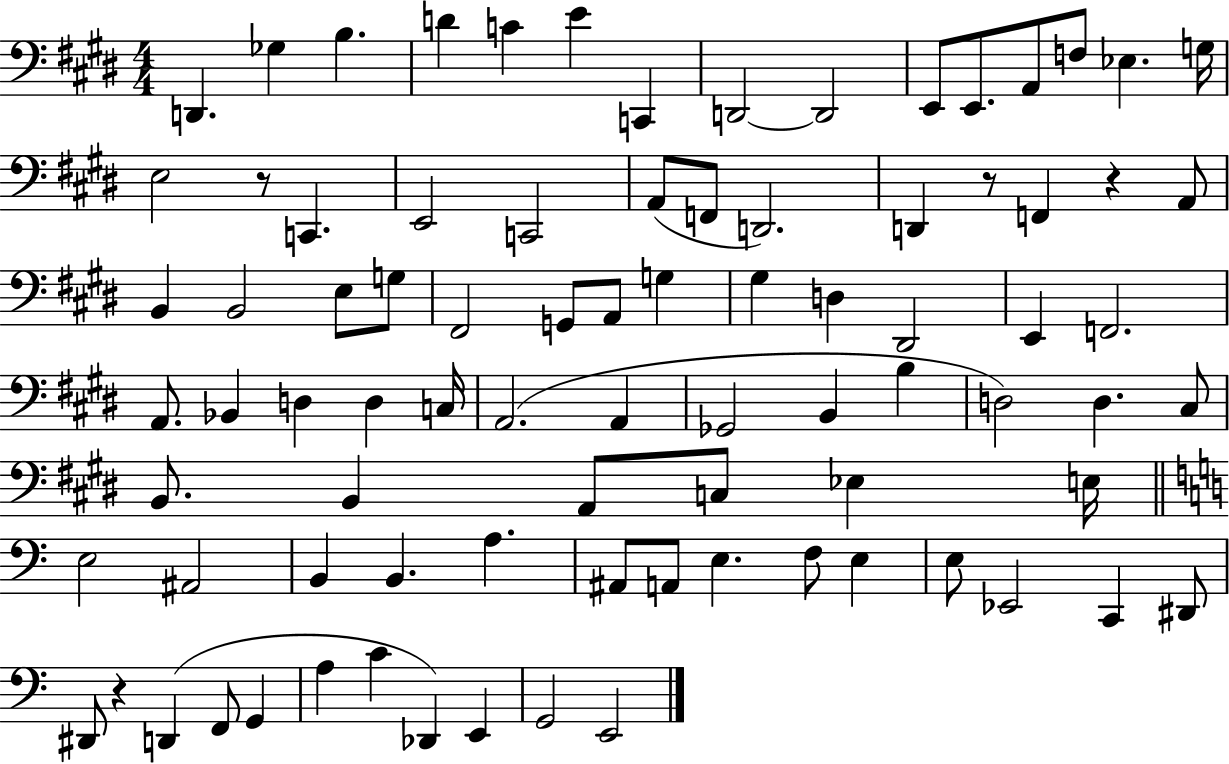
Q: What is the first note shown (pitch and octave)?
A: D2